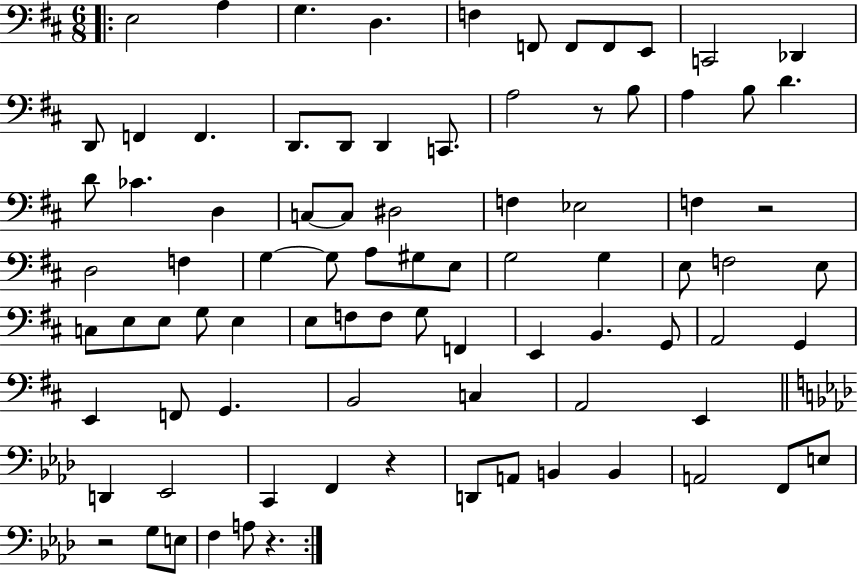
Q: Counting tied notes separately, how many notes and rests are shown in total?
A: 86